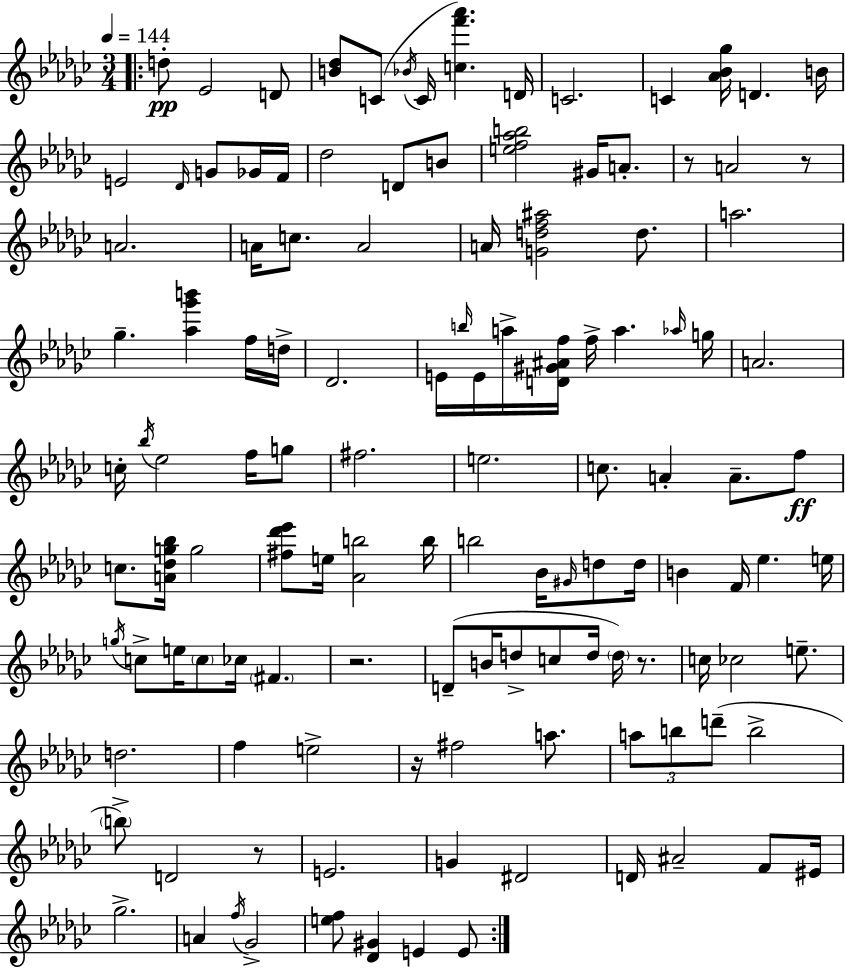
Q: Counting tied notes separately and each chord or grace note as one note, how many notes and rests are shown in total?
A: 123